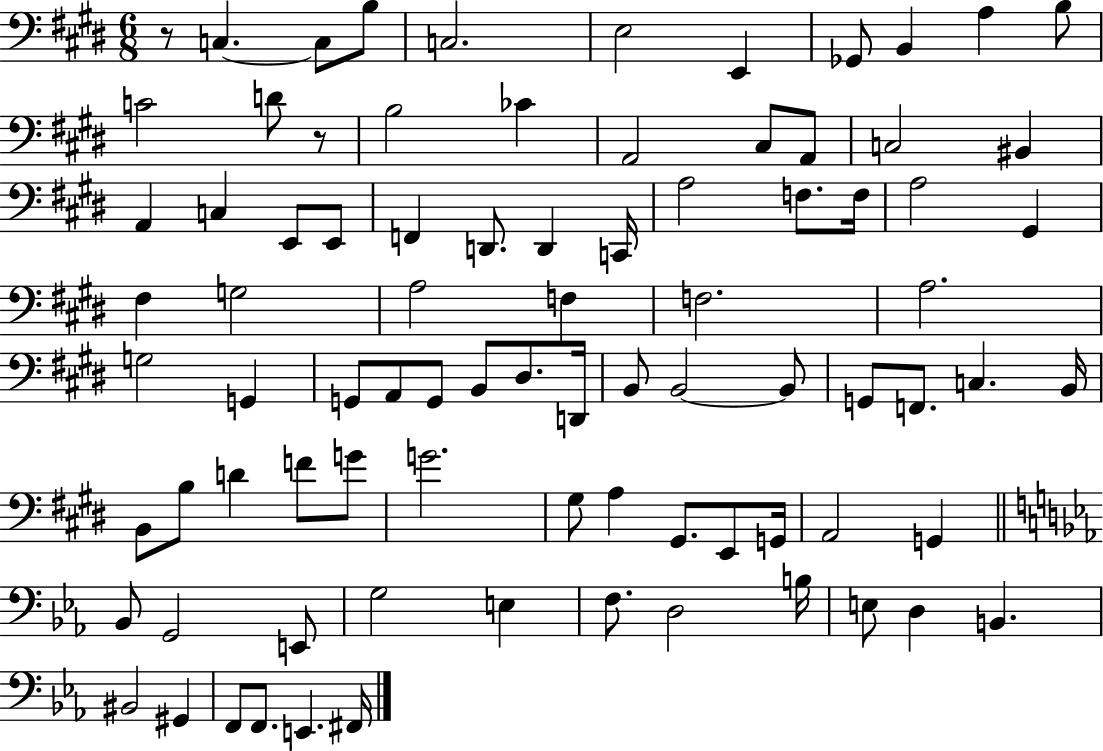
R/e C3/q. C3/e B3/e C3/h. E3/h E2/q Gb2/e B2/q A3/q B3/e C4/h D4/e R/e B3/h Cb4/q A2/h C#3/e A2/e C3/h B#2/q A2/q C3/q E2/e E2/e F2/q D2/e. D2/q C2/s A3/h F3/e. F3/s A3/h G#2/q F#3/q G3/h A3/h F3/q F3/h. A3/h. G3/h G2/q G2/e A2/e G2/e B2/e D#3/e. D2/s B2/e B2/h B2/e G2/e F2/e. C3/q. B2/s B2/e B3/e D4/q F4/e G4/e G4/h. G#3/e A3/q G#2/e. E2/e G2/s A2/h G2/q Bb2/e G2/h E2/e G3/h E3/q F3/e. D3/h B3/s E3/e D3/q B2/q. B#2/h G#2/q F2/e F2/e. E2/q. F#2/s